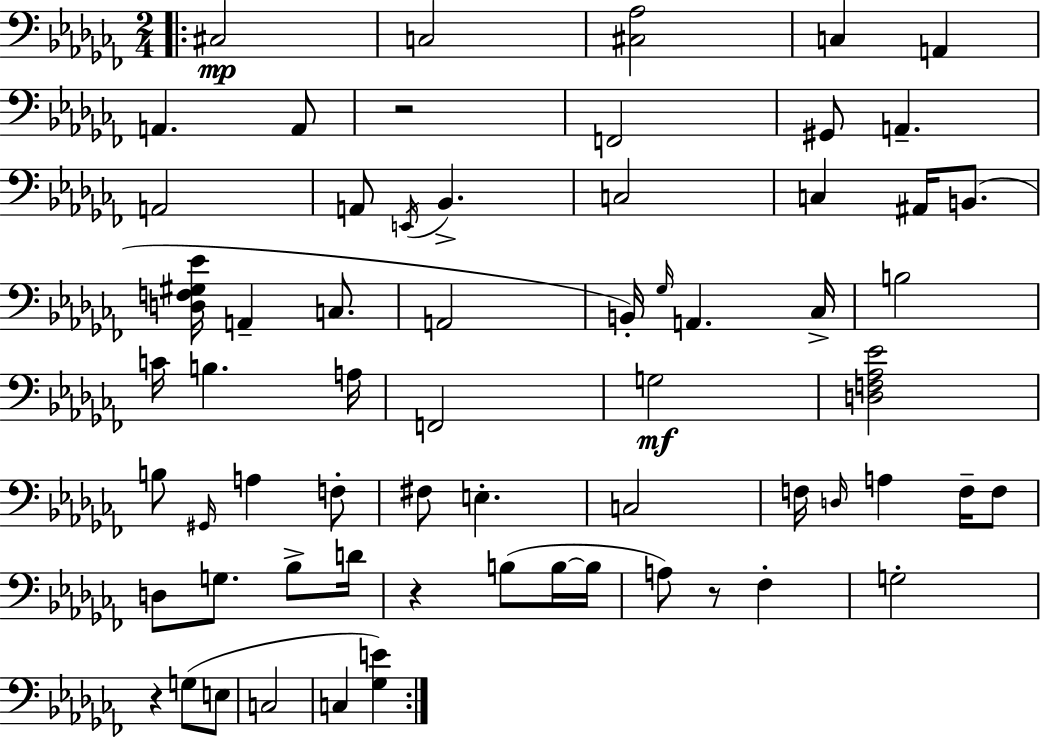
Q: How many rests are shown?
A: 4